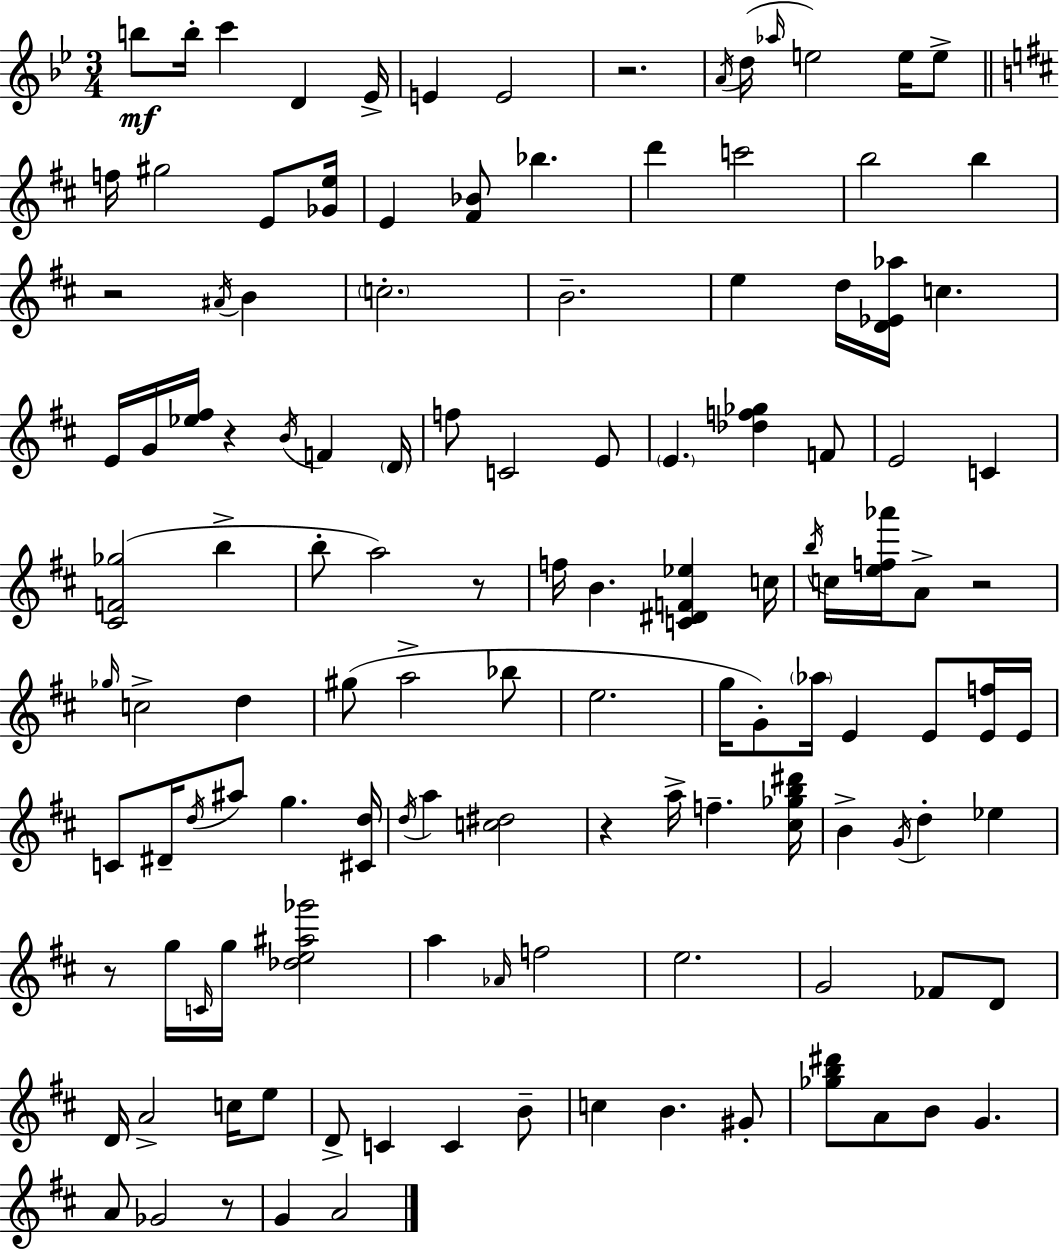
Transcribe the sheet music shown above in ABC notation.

X:1
T:
M:3/4
L:1/8
K:Bb
!mf!=b .=b/2 c'2 D2 !accent!E/2 | =E2 =E4 | z6 | {/A/2} (d/2 {_a/2} =e4) =e/2 !accent!=e ||
K:Bm
=f/2 ^g4 E [_Ge]/2 | E2 [F_B] _b3 | d'2 =c'4 | b4 b2 |
z4 {/^A/2} B2 | .=c6 | !tenuto!B6 | e2 d/2 [D_E_a]/2 =c3 |
E/2 G/2 [_ef]/2 z2 {/B/2} =F2 D/2 | =f =C4 E | E3 [_d=f_g]2 =F | E4 =C2 |
([C=F_g]4 !accent!b2 | .b a4) z | =f/2 B3 [=C^D=F_e]2 =c/2 | {/b/2} =c/2 [e=f_a']/2 !accent!=A z4 |
{_g/2} !accent!=c4 d2 | (^g !accent!a4 _b | e6 | g/2 .G) _a/2 E2 E [E=f]/2 E/2 |
=C !tenuto!^D/2 {/=d/2} ^a g3 [^C=d]/2 | {/d/2} a2 [=c^d]4 | z2 !accent!a/2 !tenuto!=f3 [c_gb^d']/2 | !accent!B2 {/G/2} .d2 _e2 |
z g/2 {=C/2} g/2 [_de^a_g']4 | a2 {_A/2} =f4 | e6 | G4 _F D |
D/2 !accent!A4 =c/2 e | !accent!D =C2 =C2 !tenuto!B | =c2 B3 .^G | [_gb^d'] A B =G3 |
A _G4 z | G2 A4 |]